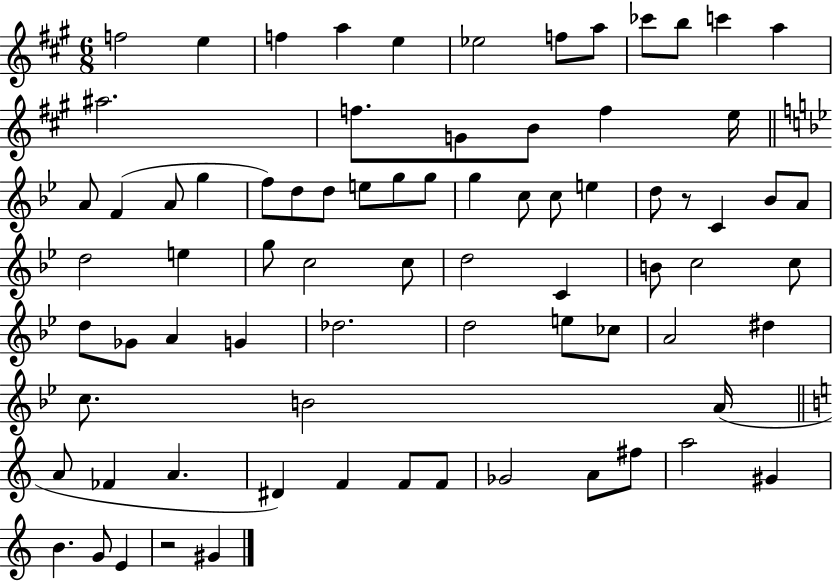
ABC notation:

X:1
T:
M:6/8
L:1/8
K:A
=f4 e2 | =f2 a2 e2 | _e4 =f a | _c' b =c'2 a2 |
^a6 | =f3/2 =G B =f2 e/2 ||
K:Gm
A (F2 A g2 | f) d d =e g g | g2 c c =e2 | d z C2 B A |
d4 =e2 | g c4 c | d4 C2 | =B c4 c |
d _G A2 =G2 | _d6 | d4 =e _c | A4 ^d2 |
c3/2 =B4 (A/2 ||
K:C
A _F2 A3 | ^D2) F2 F F | _G4 A ^f | a4 ^G2 |
B3 G E2 | z4 ^G2 |]